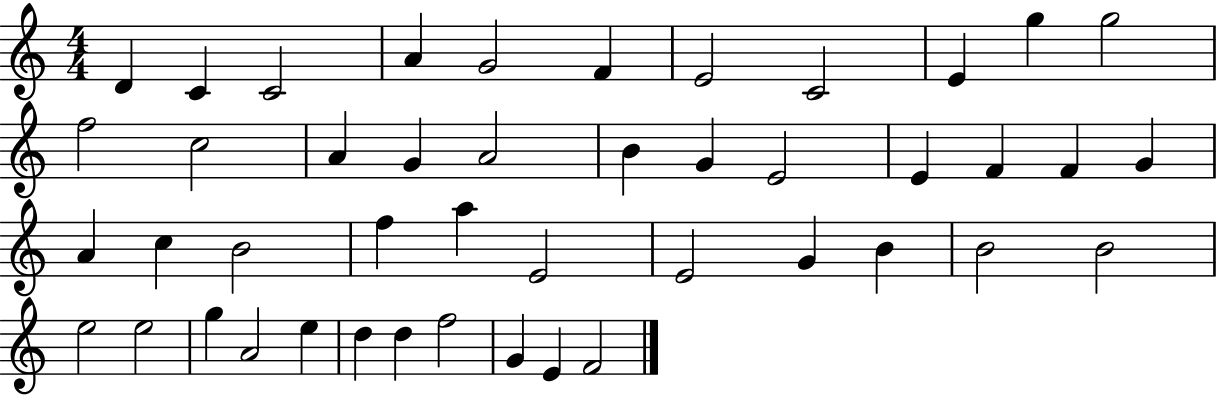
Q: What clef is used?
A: treble